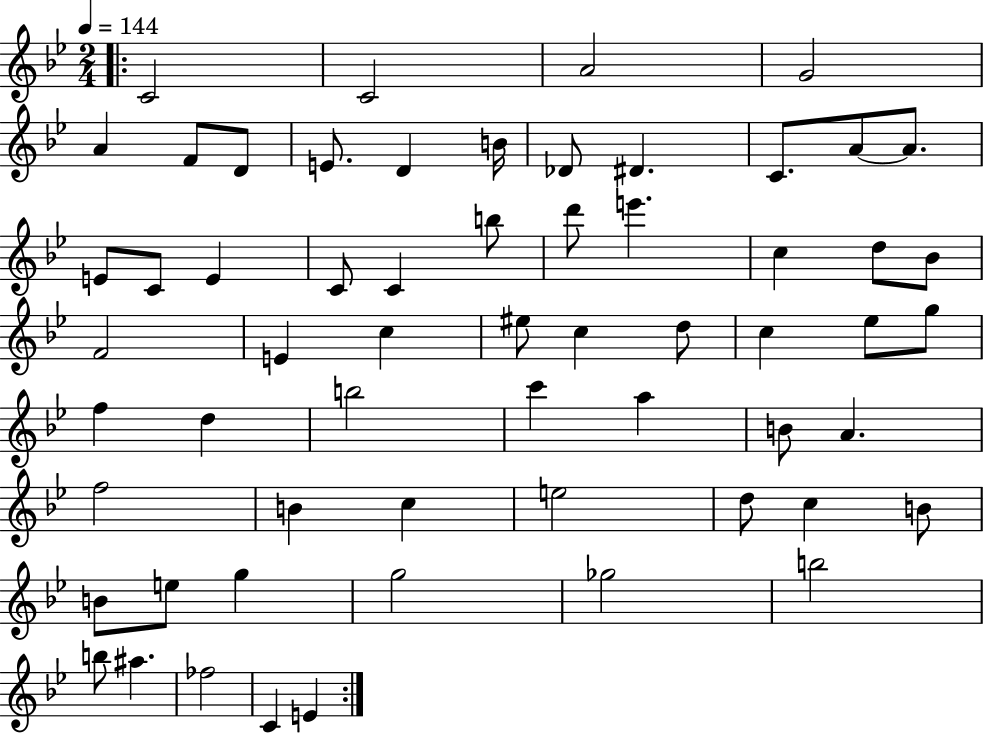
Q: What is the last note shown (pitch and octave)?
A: E4